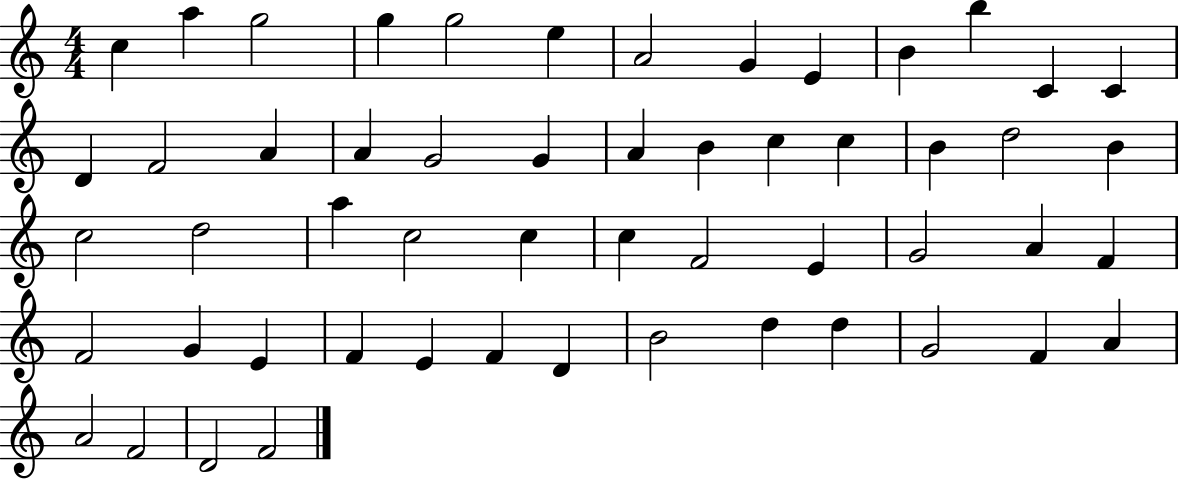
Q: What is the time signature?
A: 4/4